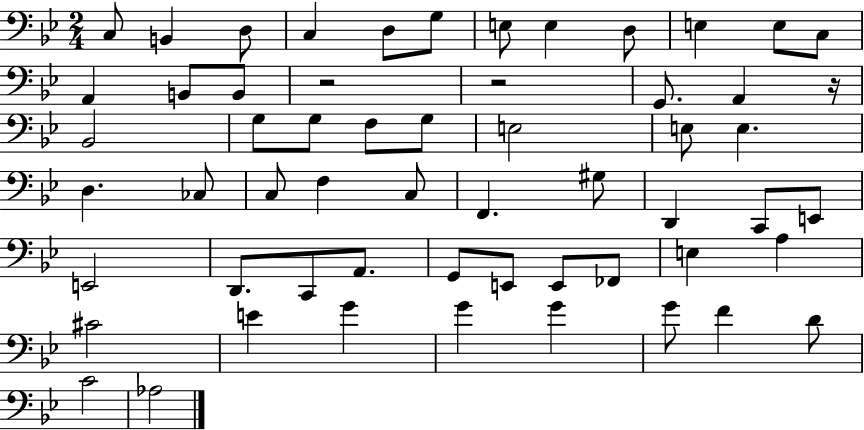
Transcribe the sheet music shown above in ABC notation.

X:1
T:
M:2/4
L:1/8
K:Bb clef=bass
C, =B,,2 D, | C,2 D, G, | =E, =E,2 D, | =E,2 =E, C, |
A,,2 =B,, =B,, | z4 | z4 | G,,3/2 A,,2 z/2 |
B,,4 | G, G, F, G, | =E,4 | =E, =E,3 |
D,3 _C, | C, F,2 C, | F,,3 ^G, | D,,2 C,, =E,, |
=E,,4 | D,,3/2 C,, A,,3/2 | G,, =E,, =E,, _F,, | =E,2 A,2 |
^C4 | =E2 G2 | G2 G2 | G F2 D |
C4 | _A,4 |]